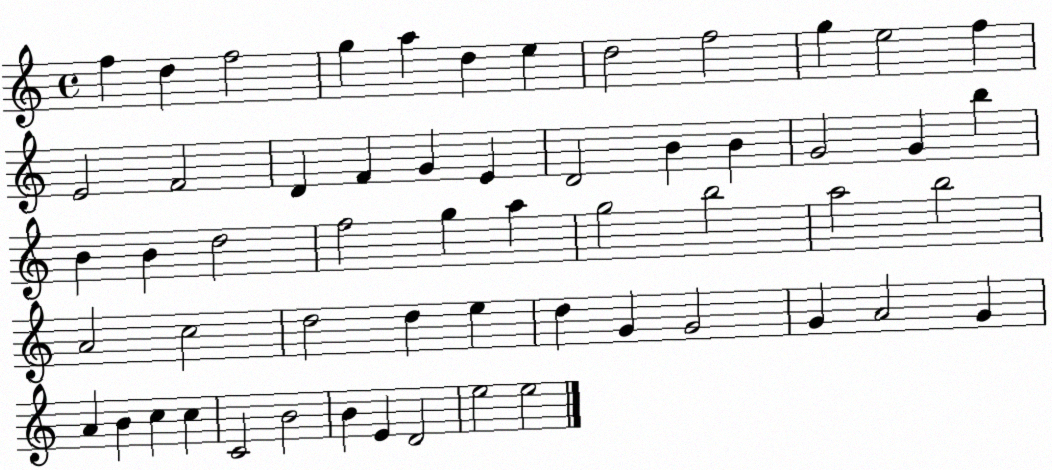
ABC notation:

X:1
T:
M:C
L:1/8
K:C
f2 d2 f4 | g2 a2 d2 e2 | d4 f4 | g2 e4 f2 |
E4 F4 | D2 F2 G2 E2 | D4 B2 B2 | G4 G2 b2 |
B2 B2 d4 | f4 g2 a2 | g4 b4 | a4 b4 |
A4 c4 | d4 d2 e2 | d2 G2 G4 | G2 A4 G2 |
A2 B2 c2 c2 | C4 B4 | B2 E2 D4 | e4 e4 |]